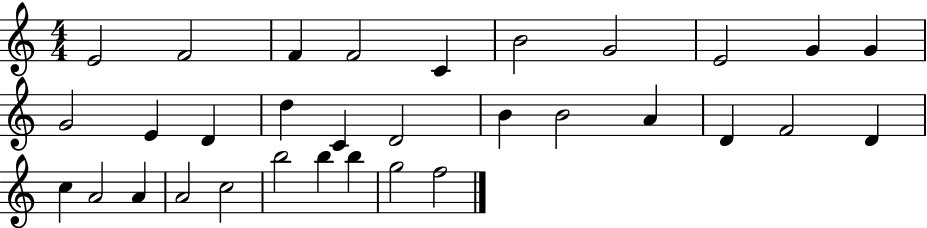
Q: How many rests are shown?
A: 0